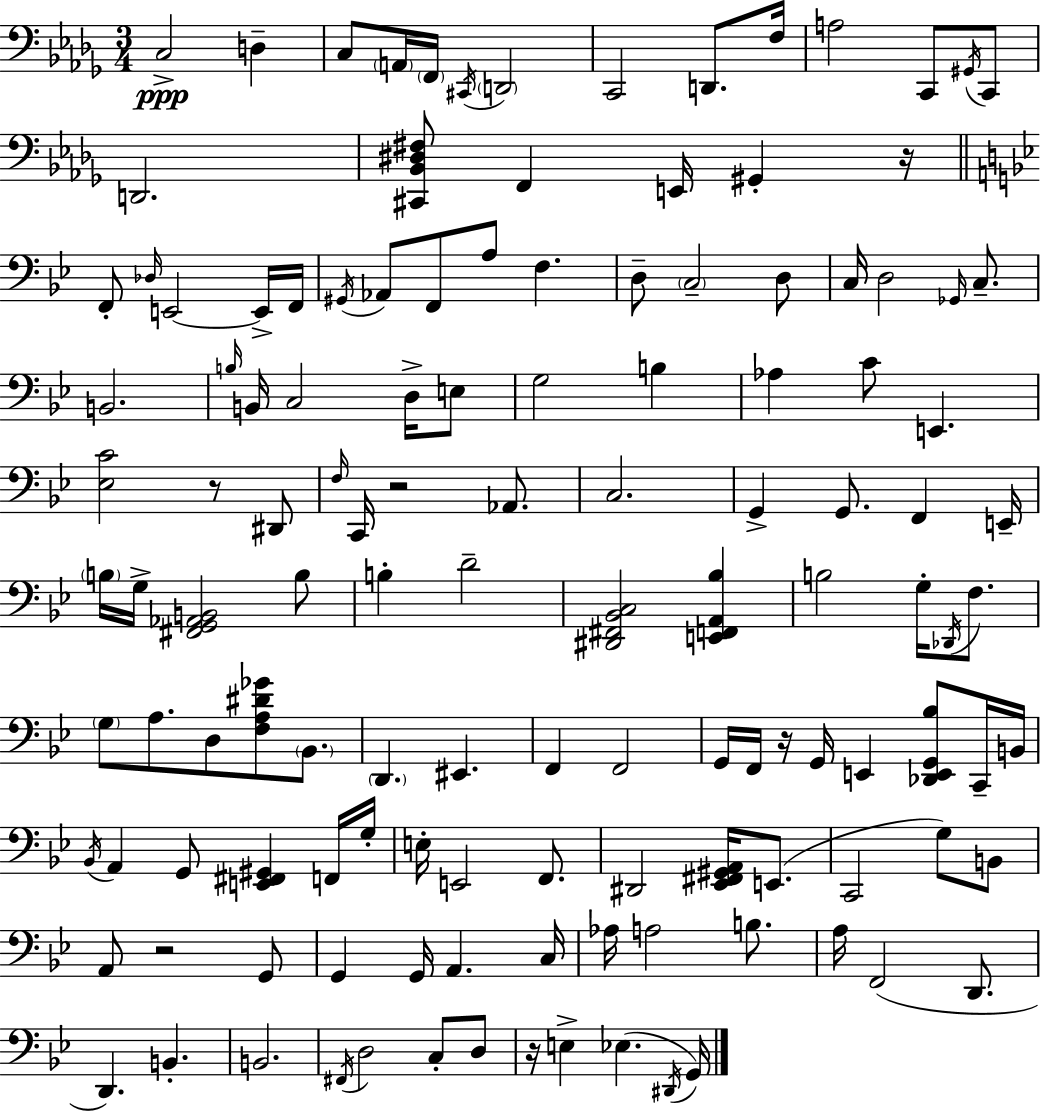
X:1
T:
M:3/4
L:1/8
K:Bbm clef=bass
!ppp!!accent!C,4 !tenuto!=D,2 | C, =A,,/2 F,,/2 {/^C,,/2} =D,,4 | C,,4 =D,,3/2 F,/2 | =A,4 C,, {/^G,,/2} C,, |
=D,,6 | [^C,,B,,^D,^F,] =F,,2 =E,,/2 .^G,,2 z/2 ||
K:Bb clef=bass
.F,, {_D,/2} =E,,4- !accent!=E,,/2 F,,/2 | {/^G,,/2} _A,, F,, =A, F,3 | !tenuto!D, !tenuto!C,4 D, | C,/2 D,4 {_G,,/2} !tenuto!C,3/2 |
=B,,6 | {=B,/2} =B,,/2 C,4 !accent!D,/2 =E, | G,4 =B,2 | _A,2 C =E,,3 |
[E,C]4 z ^D,, | {F,/2} C,,/2 z4 _A,,3/2 | C,6 | !accent!G,,2 G,,3/2 F,,2 !tenuto!=E,,/2 |
=B,/2 !accent!G,/2 [^F,,G,,_A,,=B,,]4 =B, | .=B,2 !tenuto!D4 | [^D,,^F,,B,,C,]4 [=E,,=F,,A,,B,]2 | =B,4 .G,/2 {/_D,,/2} F,3/2 |
G, A,3/2 D, [F,A,^D_G] B,,3/2 | D,,3 ^E,,3 | F,,2 F,,4 | G,,/2 F,,/2 z/2 G,,/2 =E,,2 [_D,,=E,,G,,B,] !tenuto!C,,/2 =B,,/2 |
{/B,,/2} A,,2 G,, [=E,,^F,,^G,,]2 =F,,/2 .=G,/2 | .=E,/2 =E,,4 F,,3/2 | ^D,,4 [E,,^F,,^G,,A,,]/2 (=E,,3/2 | C,,4 G,) =B,, |
A,, z4 G,, | G,,2 G,,/2 A,,3 C,/2 | _A,/2 =A,4 =B,3/2 | A,/2 (F,,4 D,,3/2 |
D,,3) .=B,,3 | =B,,6 | {/^F,,/2} D,4 .C, D, | z/2 !accent!=E,2 (_E,3 {/^D,,/2} G,,/2) |]